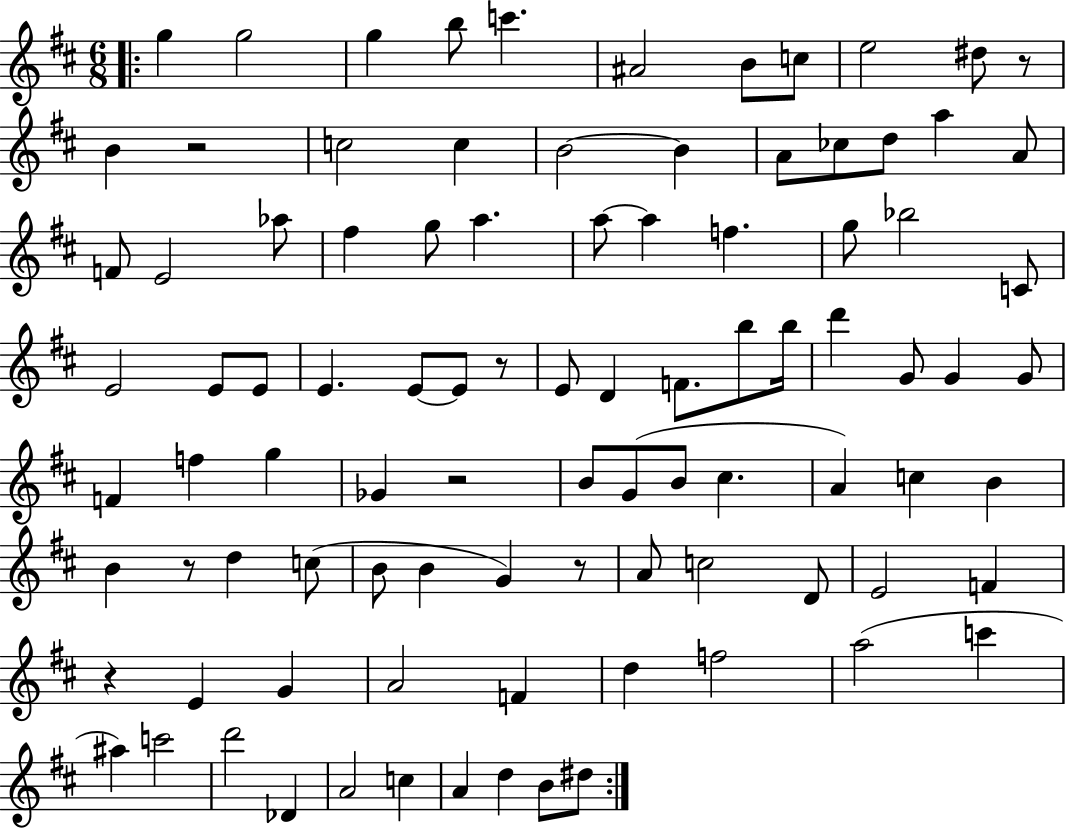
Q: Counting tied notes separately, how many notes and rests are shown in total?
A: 94